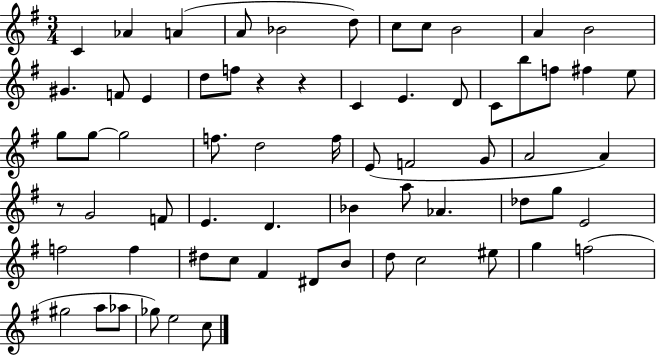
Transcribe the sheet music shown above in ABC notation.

X:1
T:
M:3/4
L:1/8
K:G
C2 _A2 (=A2 | A _B4 d) | c c B4 | A2 B4 |
^G3 =F E2 | d =f z2 z2 | C2 E3 D | C b =f ^f2 e |
g g- g4 | =f3/2 d4 =f/2 | (E =F4 G | A4 A2) |
z G4 =F | E3 D3 | _B2 a _A3 | _d g E4 |
=f4 =f2 | ^d c F2 ^D B | d c4 ^e | g2 (=f4 |
^g4 a _a | _g) e4 c |]